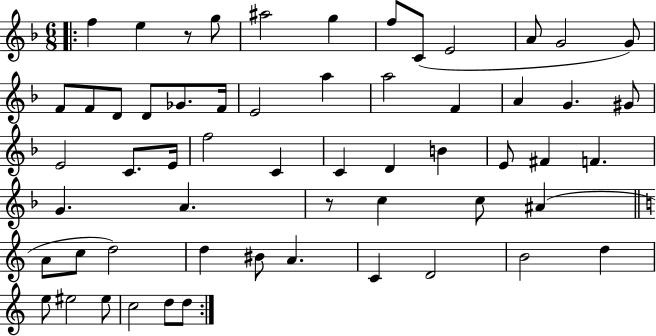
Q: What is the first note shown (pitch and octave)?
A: F5